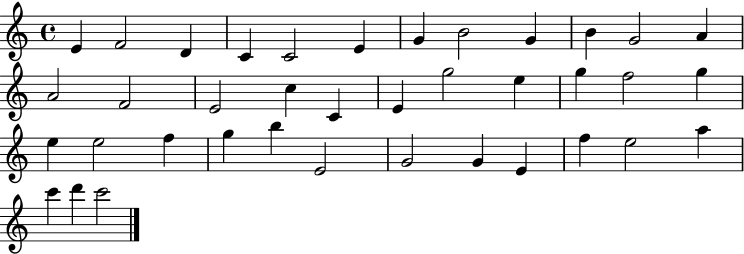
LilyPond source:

{
  \clef treble
  \time 4/4
  \defaultTimeSignature
  \key c \major
  e'4 f'2 d'4 | c'4 c'2 e'4 | g'4 b'2 g'4 | b'4 g'2 a'4 | \break a'2 f'2 | e'2 c''4 c'4 | e'4 g''2 e''4 | g''4 f''2 g''4 | \break e''4 e''2 f''4 | g''4 b''4 e'2 | g'2 g'4 e'4 | f''4 e''2 a''4 | \break c'''4 d'''4 c'''2 | \bar "|."
}